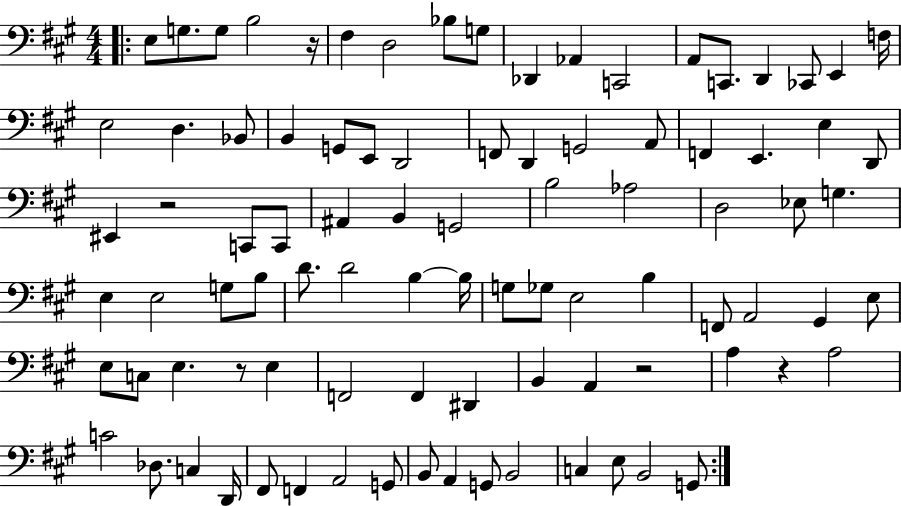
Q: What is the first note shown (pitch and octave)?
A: E3